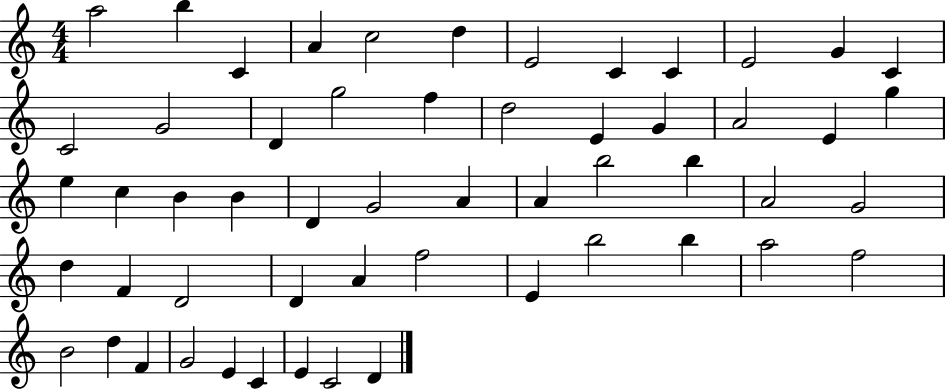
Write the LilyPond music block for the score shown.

{
  \clef treble
  \numericTimeSignature
  \time 4/4
  \key c \major
  a''2 b''4 c'4 | a'4 c''2 d''4 | e'2 c'4 c'4 | e'2 g'4 c'4 | \break c'2 g'2 | d'4 g''2 f''4 | d''2 e'4 g'4 | a'2 e'4 g''4 | \break e''4 c''4 b'4 b'4 | d'4 g'2 a'4 | a'4 b''2 b''4 | a'2 g'2 | \break d''4 f'4 d'2 | d'4 a'4 f''2 | e'4 b''2 b''4 | a''2 f''2 | \break b'2 d''4 f'4 | g'2 e'4 c'4 | e'4 c'2 d'4 | \bar "|."
}